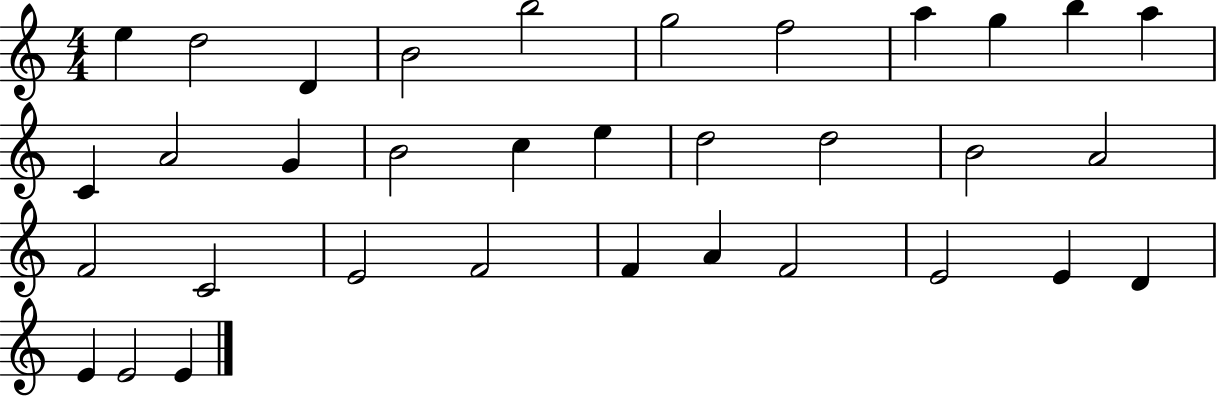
X:1
T:
M:4/4
L:1/8
K:C
e2 d4 D2 | B4 b4 | g4 f4 | a2 g2 b2 a2 |
C2 A4 G2 | B4 c2 e2 | d4 d4 | B4 A4 |
F4 C4 | E4 F4 | F2 A2 F4 | E4 E2 D2 |
E2 E4 E2 |]